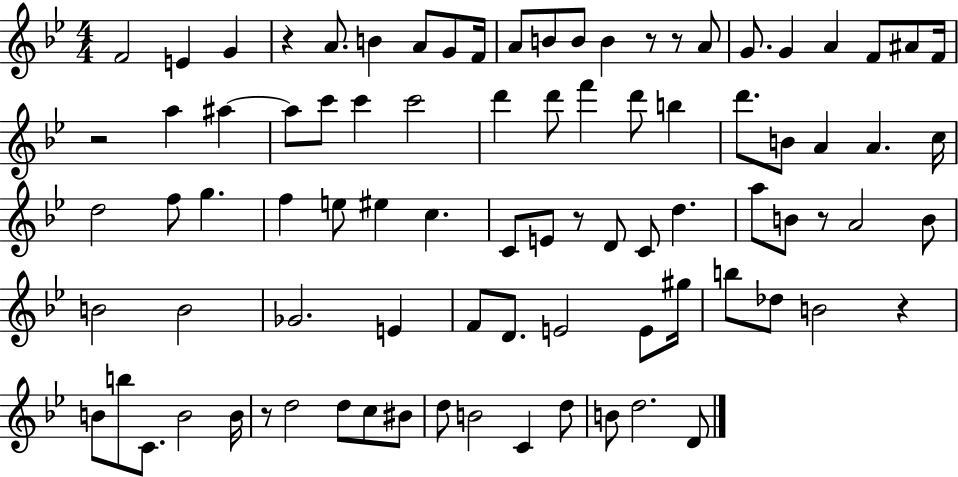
X:1
T:
M:4/4
L:1/8
K:Bb
F4 =E2 G2 | z2 A3/2 =B2 A G F/2 | A =B =B =B2 z z A | G3/2 G2 A2 F ^A F/2 |
z4 a2 ^a2- | ^a c' c'2 c'4 | d'2 d' f'2 d' =b2 | d'3/2 =B A2 A3 c/2 |
d4 f g3 | f2 =e ^e2 c3 | C =E z D C d3 | a =B z A4 =B |
=B4 =B4 | _G6 =E2 | F D3/2 =E4 =E ^g/2 | =b _d =B4 z2 |
=B =b C3/2 =B4 =B/2 | z d4 d c ^B | d =B4 C2 d | =B d6 D |]